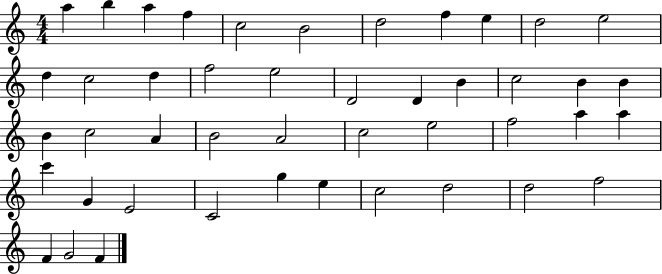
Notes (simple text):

A5/q B5/q A5/q F5/q C5/h B4/h D5/h F5/q E5/q D5/h E5/h D5/q C5/h D5/q F5/h E5/h D4/h D4/q B4/q C5/h B4/q B4/q B4/q C5/h A4/q B4/h A4/h C5/h E5/h F5/h A5/q A5/q C6/q G4/q E4/h C4/h G5/q E5/q C5/h D5/h D5/h F5/h F4/q G4/h F4/q